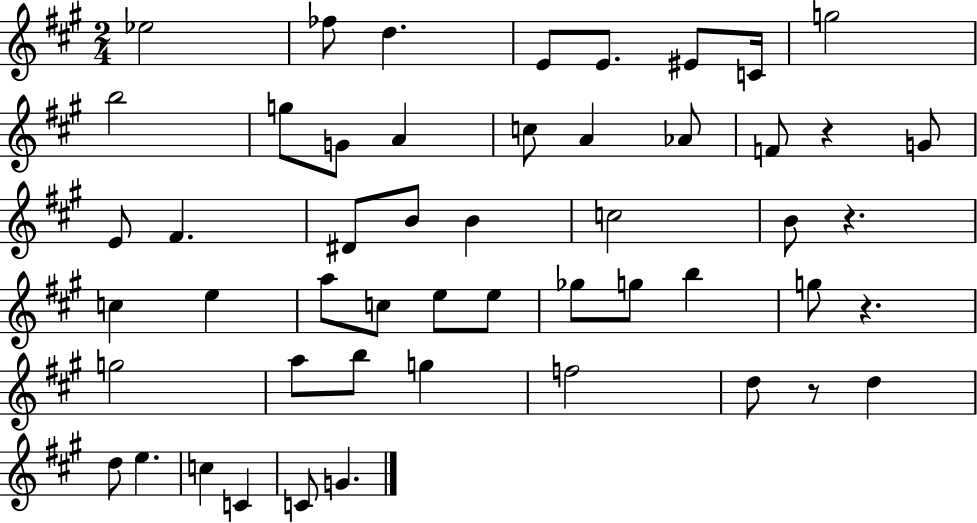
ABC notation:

X:1
T:
M:2/4
L:1/8
K:A
_e4 | _f d3 | E E3/2 ^E =C/2 | =g4 |
b4 | =g =G A2 | =c A2 _A | =F z2 =G |
E F3 | ^D B B2 | =c4 | B z3 |
=c2 e2 | a =c e e | _g =g b2 | =g z3 |
=g4 | a b =g2 | =f4 | d z d2 |
d e3 | =c2 =C2 | =C =G3 |]